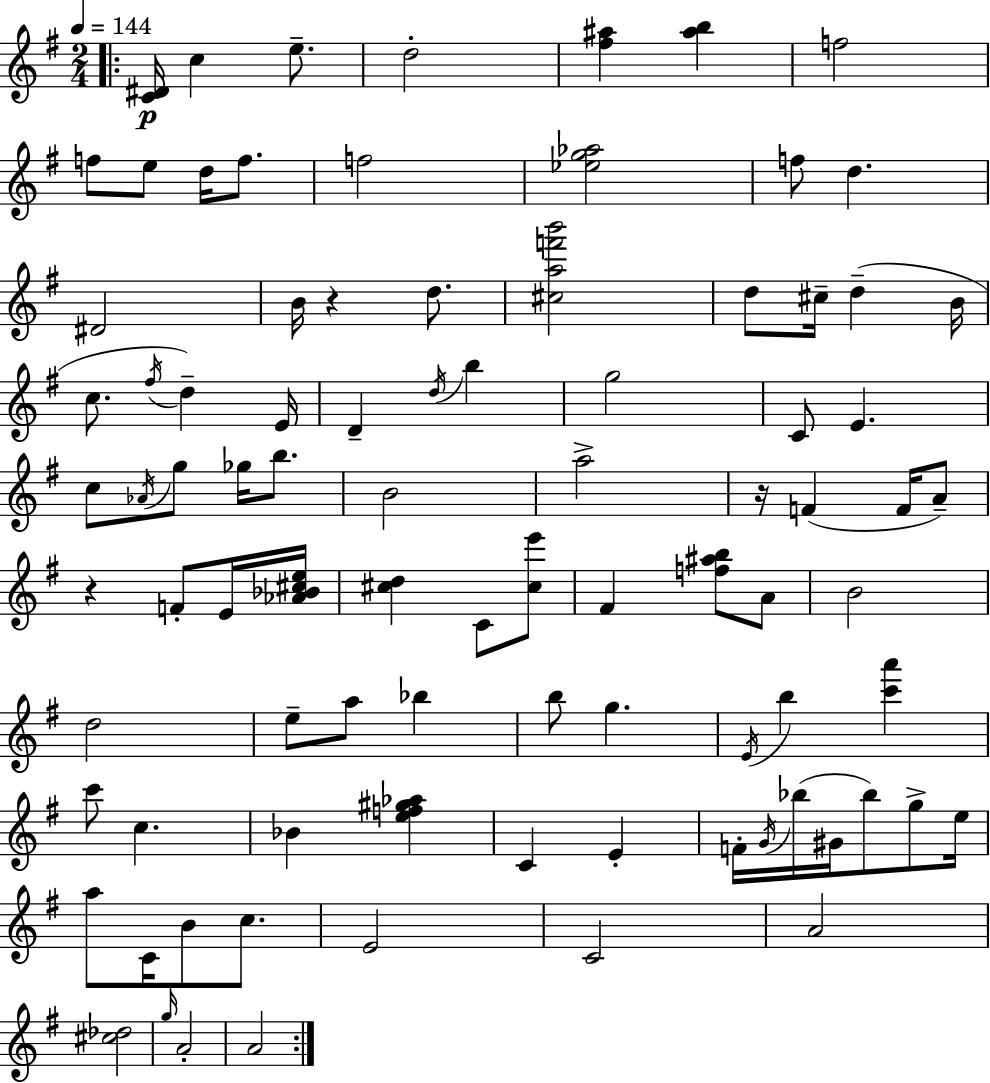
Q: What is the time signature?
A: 2/4